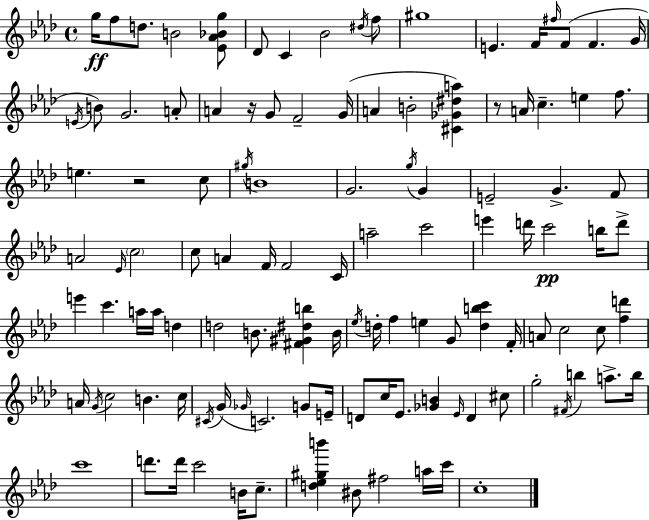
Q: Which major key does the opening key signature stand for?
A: Ab major